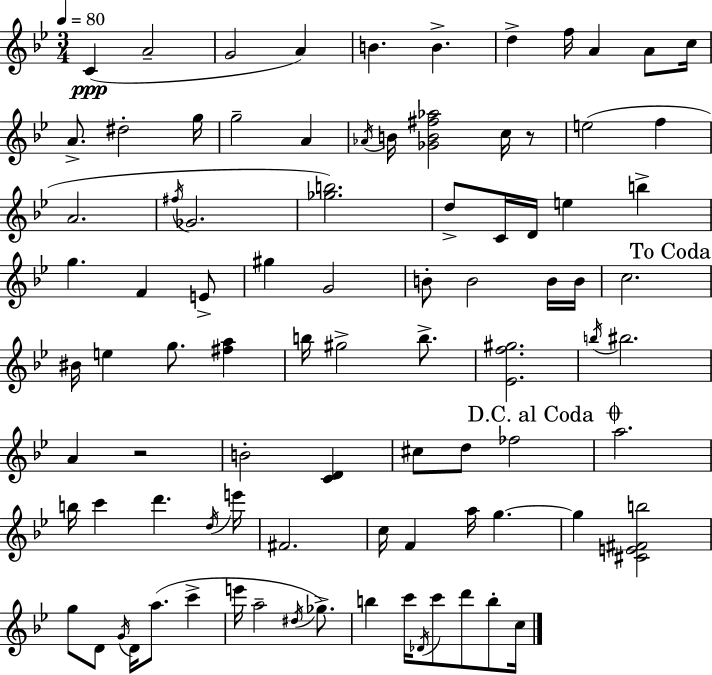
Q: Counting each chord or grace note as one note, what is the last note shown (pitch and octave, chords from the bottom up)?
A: C5